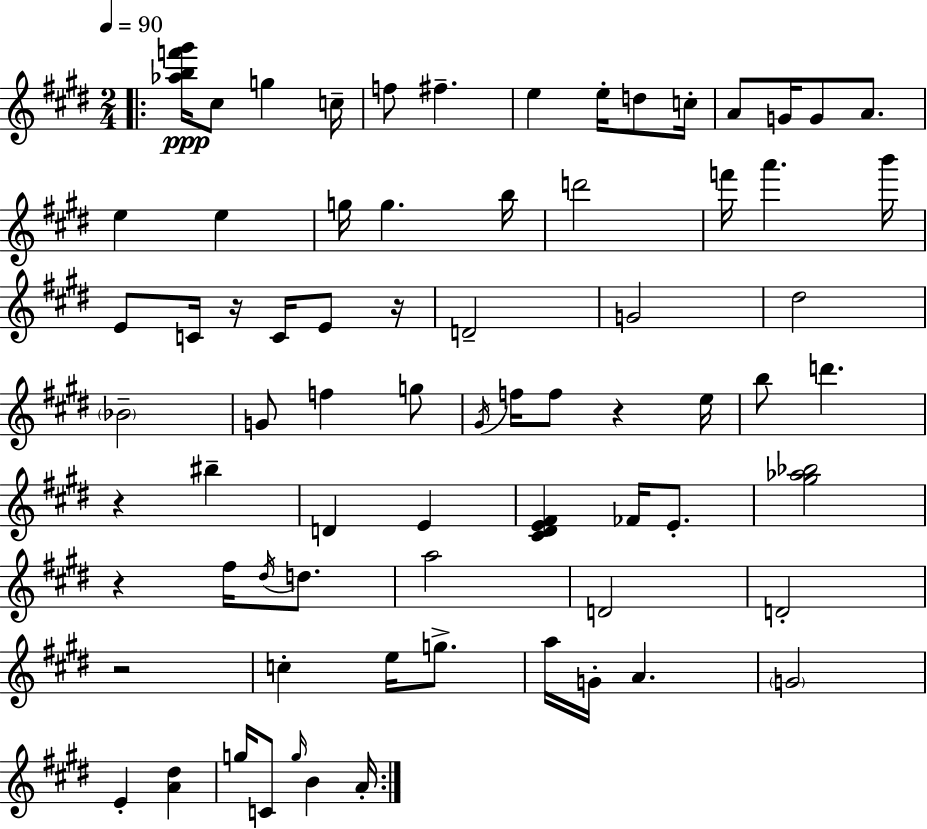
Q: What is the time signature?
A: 2/4